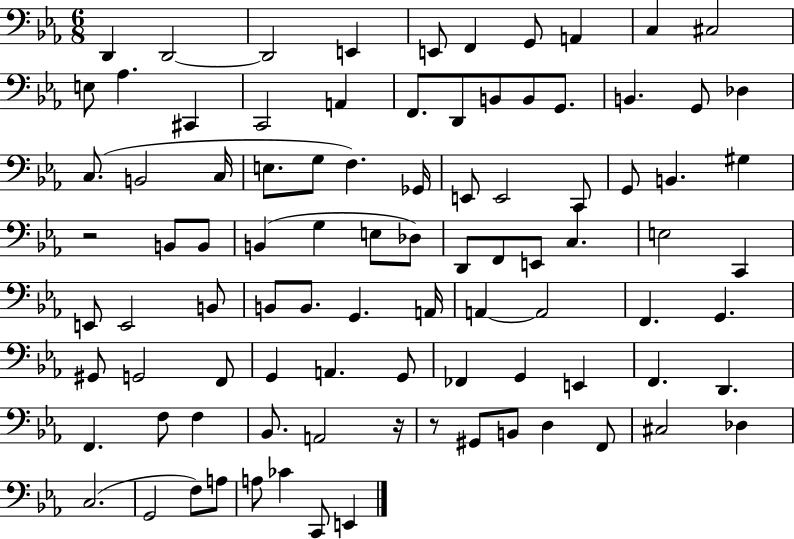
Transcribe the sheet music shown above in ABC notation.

X:1
T:
M:6/8
L:1/8
K:Eb clef=bass
D,,2 D,,4- | D,,4 =E,,2 | =E,, F,,2 G,, =A,,2 | C,2 ^C,4 |
=E, A,3 ^C,,2 | C,,4 =A,,2 | F,,3/2 D,, =B,, =B,, G,,3/2 | =B,,3 G,, _D,2 |
(C,3/2 =B,,4 C,/2 | =E,3/2 G, F,3) _G,,/2 | =E,, =E,,4 C,, | G,, =B,,3 ^G,2 |
z4 =B,, =B,, | (=B,,2 G,2 =E, _D,) | D,, F,, =E,, C,3 | =E,4 C,,2 |
=E,, =E,,4 =B,, | =B,, =B,,3/2 G,,3 =A,,/2 | =A,,2- =A,,4 | F,,3 G,,3 |
^G,, =G,,4 F,, | G,,2 =A,,3 G,, | _F,,2 G,,2 =E,,2 | F,,3 D,,3 |
F,,3 F, F,2 | B,,3/2 =A,,4 z/2 | z ^G,, =B,, D,2 F,, | ^C,4 _D,2 |
(C,6 | G,,4 F,) =A, | =A, _C2 =C,, =E,,2 |]